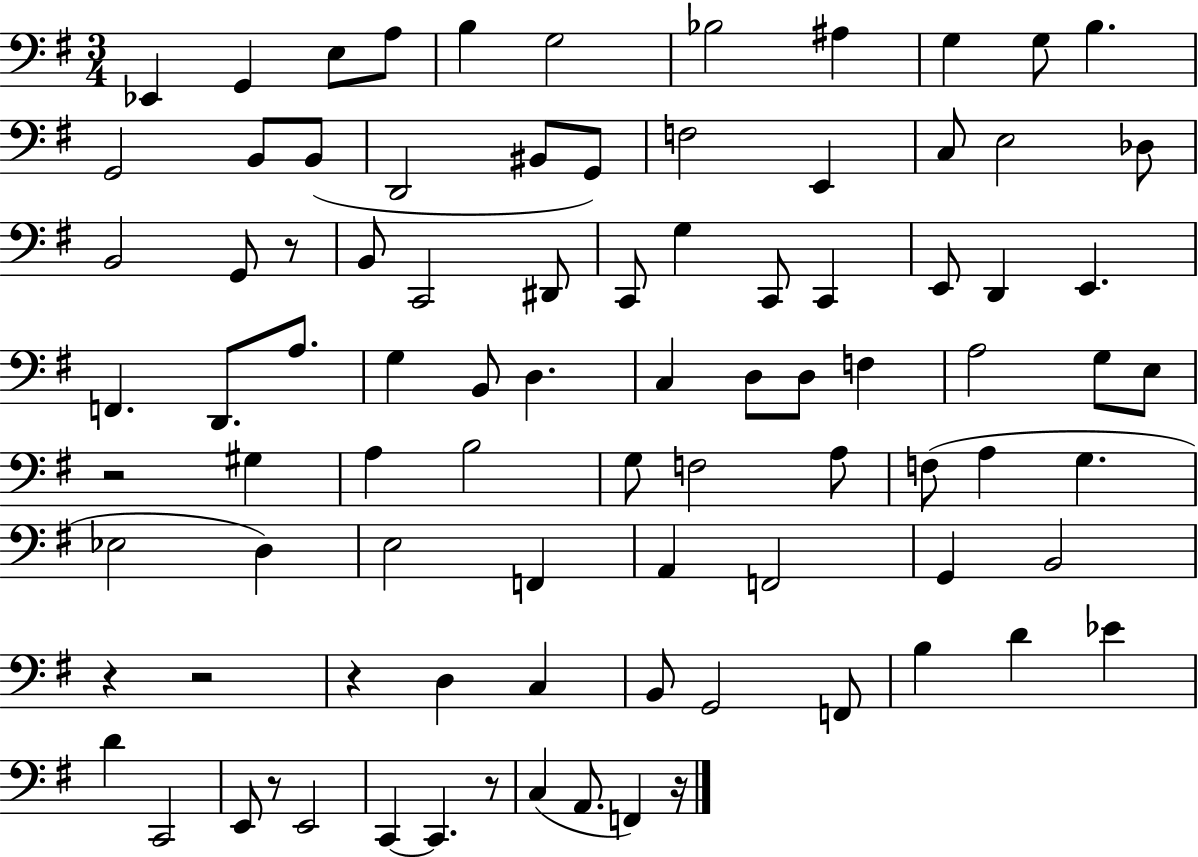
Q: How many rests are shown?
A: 8